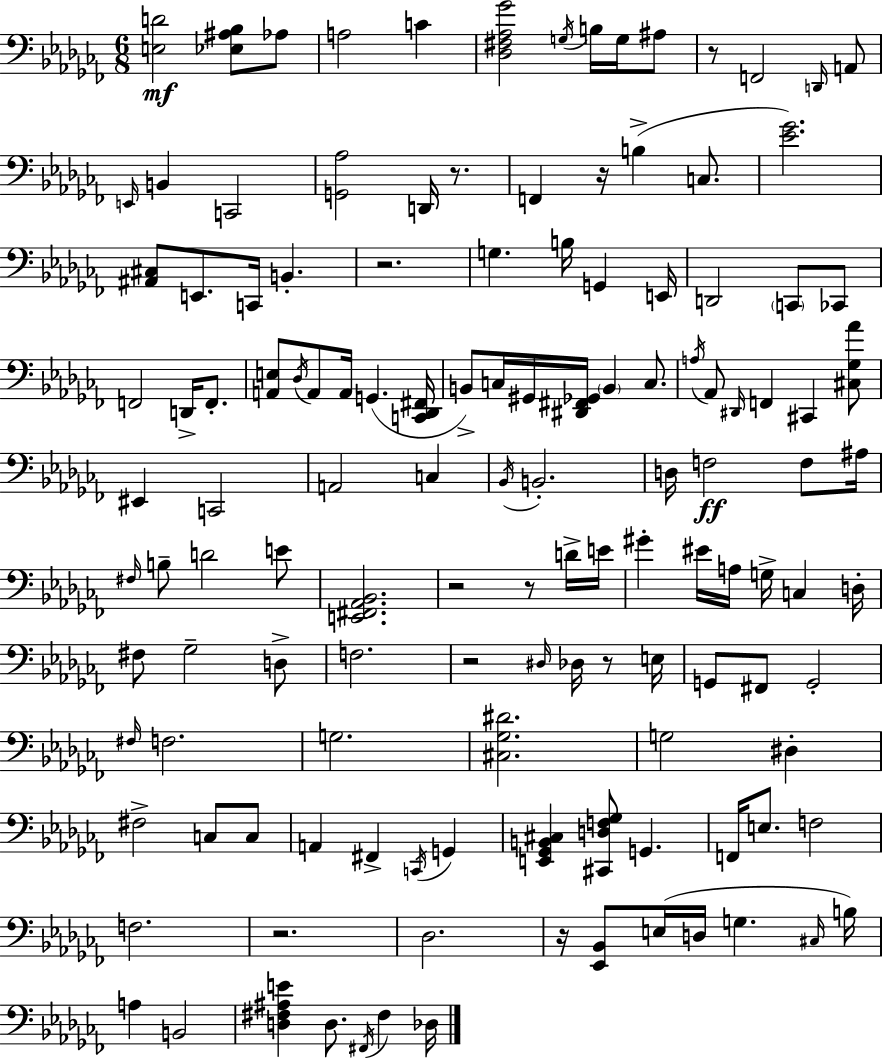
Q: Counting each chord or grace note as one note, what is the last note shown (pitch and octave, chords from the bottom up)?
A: Db3